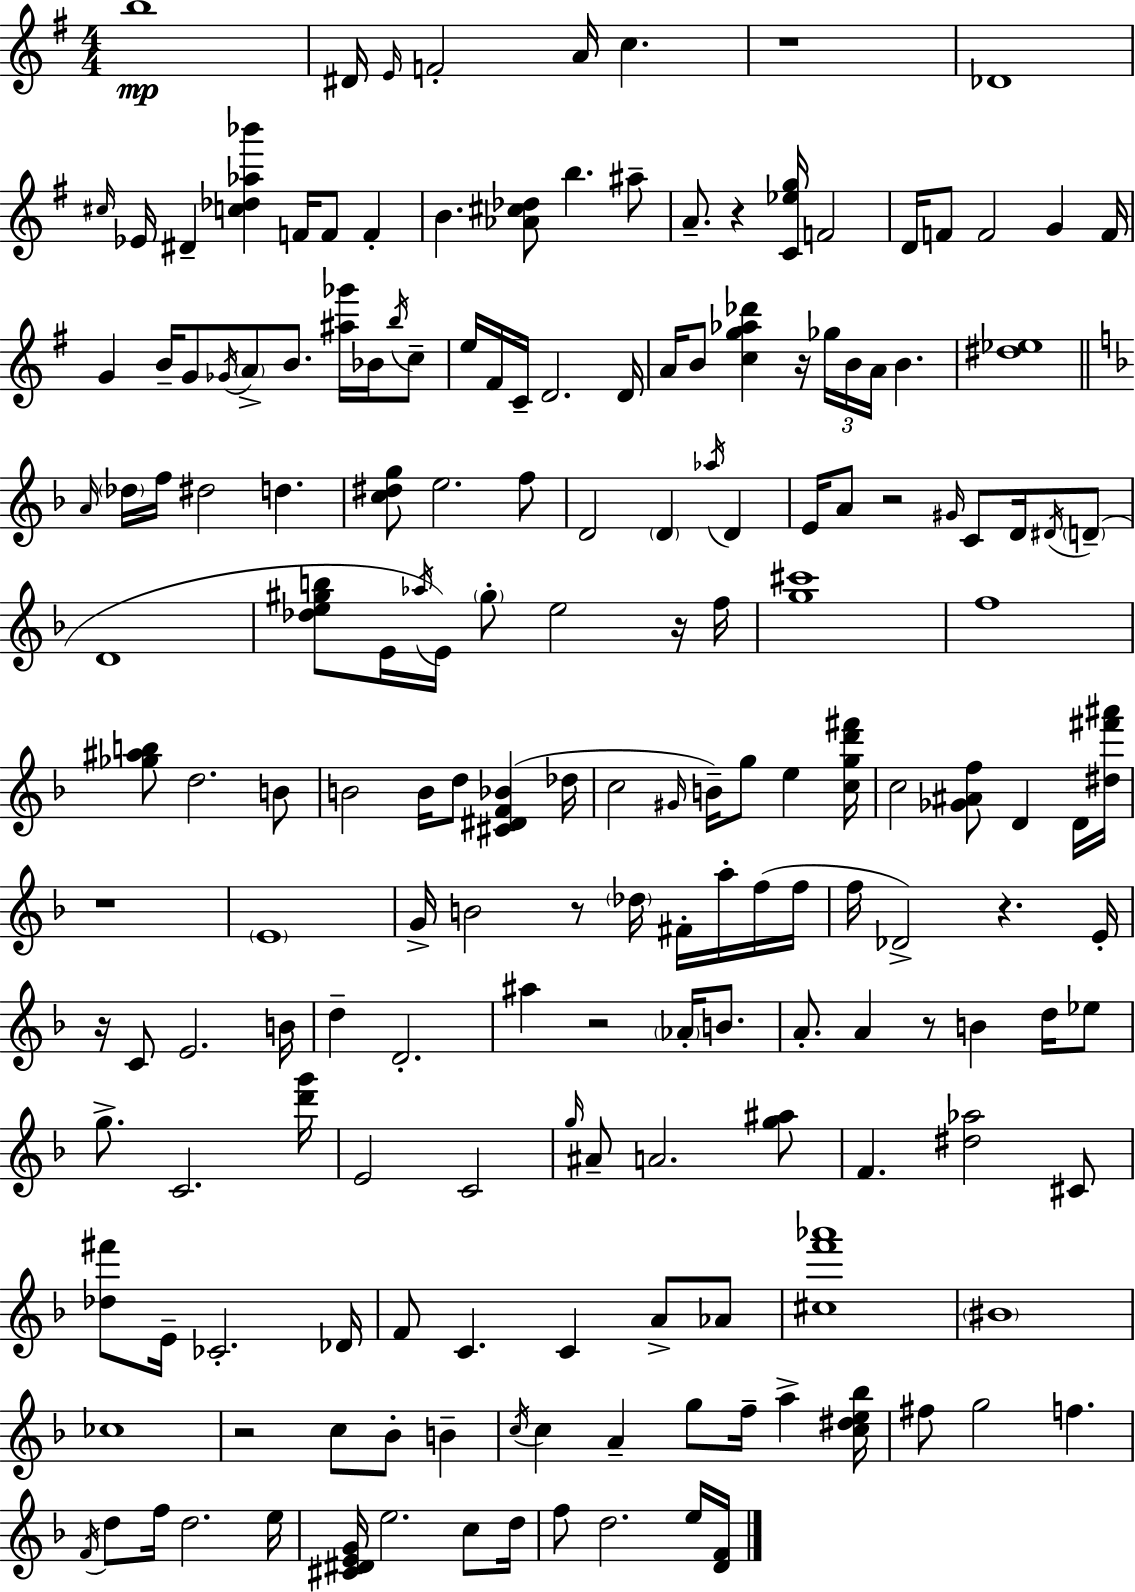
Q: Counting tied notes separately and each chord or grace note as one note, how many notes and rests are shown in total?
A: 183